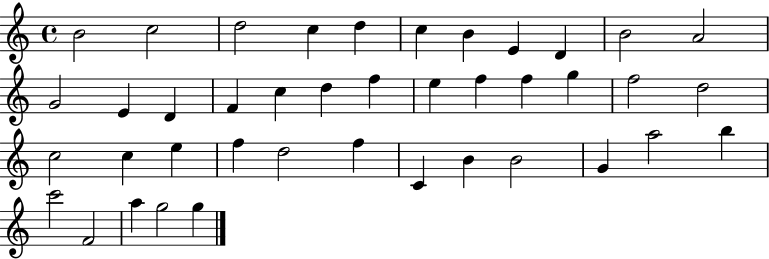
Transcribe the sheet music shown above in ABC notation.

X:1
T:
M:C
L:1/8
K:C
B4 c4 | d4 c2 d2 | c2 B2 E2 D2 | B4 A4 |
G4 E2 D2 | F2 c2 d2 f2 | e2 f2 f2 g2 | f4 d4 |
c4 c2 e2 | f2 d4 f2 | C2 B2 B4 | G2 a4 b2 |
c'4 F4 | a2 g4 g2 |]